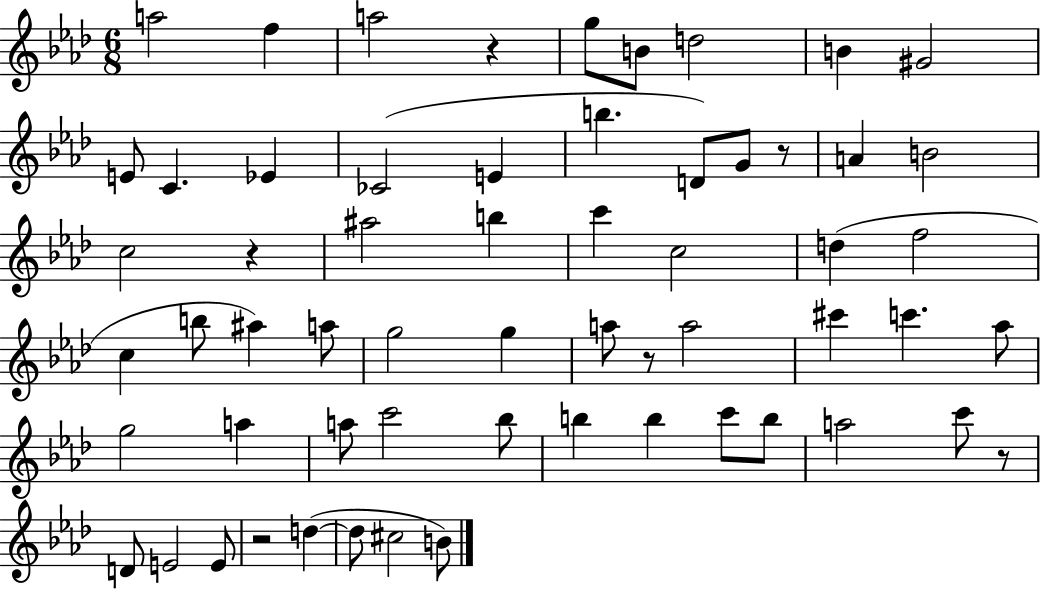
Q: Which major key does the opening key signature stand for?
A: Ab major